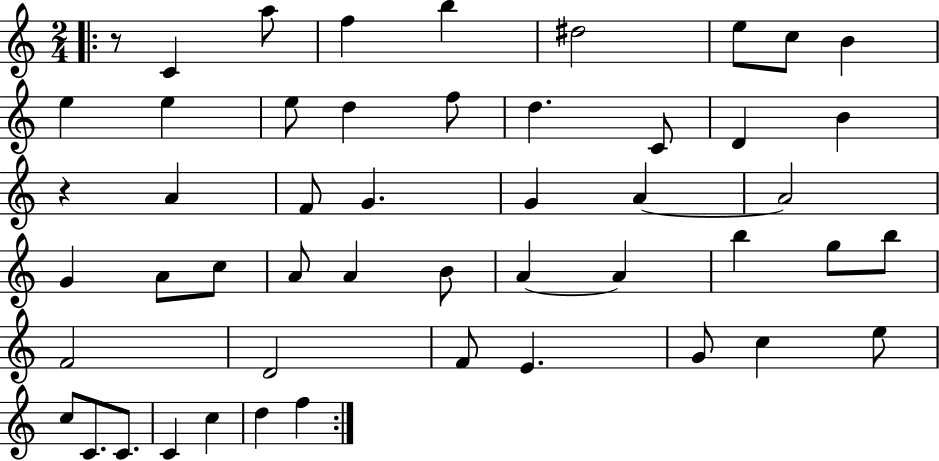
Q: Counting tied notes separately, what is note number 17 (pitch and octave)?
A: B4